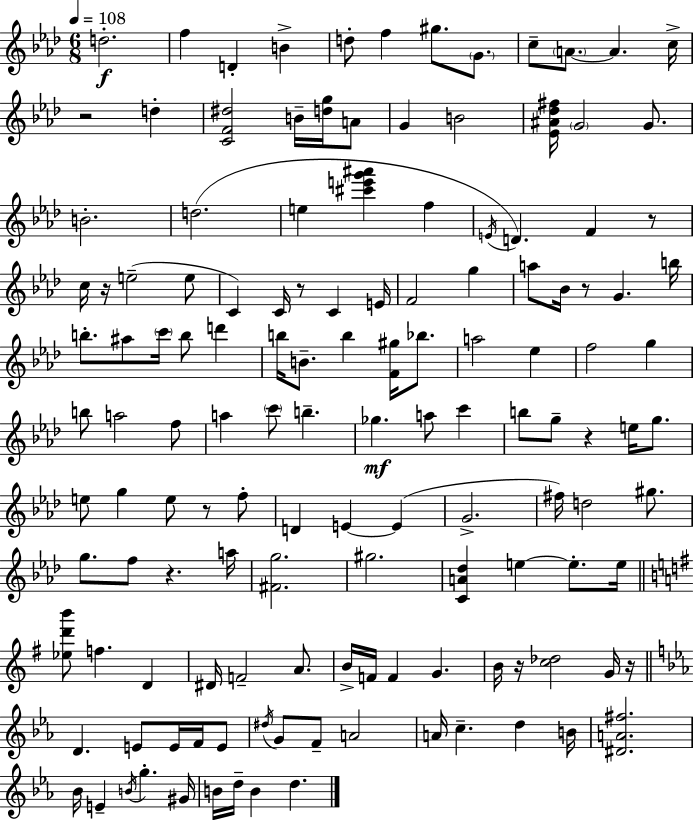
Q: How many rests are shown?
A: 10